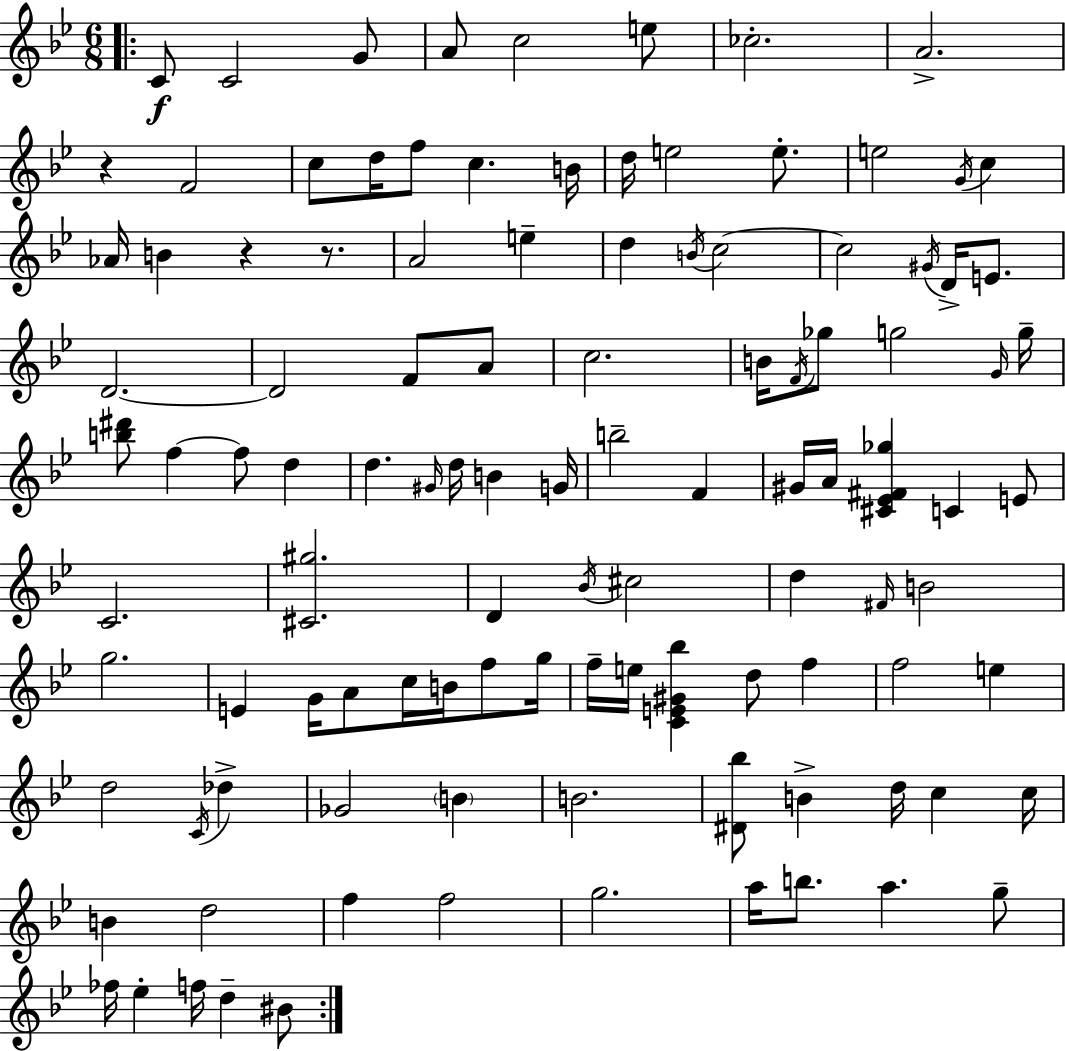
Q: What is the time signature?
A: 6/8